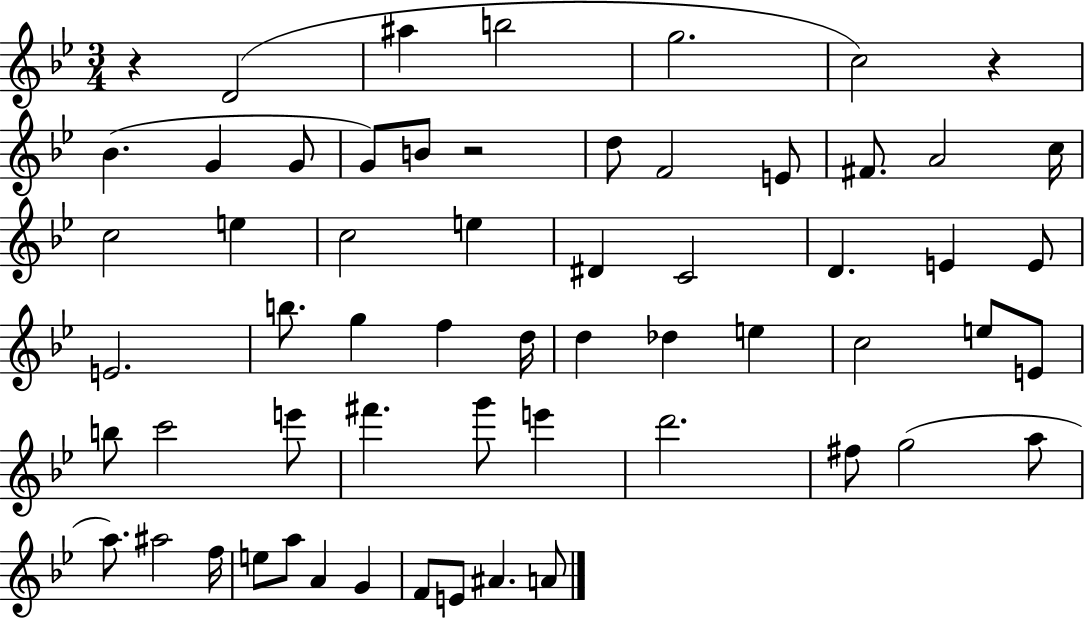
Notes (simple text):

R/q D4/h A#5/q B5/h G5/h. C5/h R/q Bb4/q. G4/q G4/e G4/e B4/e R/h D5/e F4/h E4/e F#4/e. A4/h C5/s C5/h E5/q C5/h E5/q D#4/q C4/h D4/q. E4/q E4/e E4/h. B5/e. G5/q F5/q D5/s D5/q Db5/q E5/q C5/h E5/e E4/e B5/e C6/h E6/e F#6/q. G6/e E6/q D6/h. F#5/e G5/h A5/e A5/e. A#5/h F5/s E5/e A5/e A4/q G4/q F4/e E4/e A#4/q. A4/e